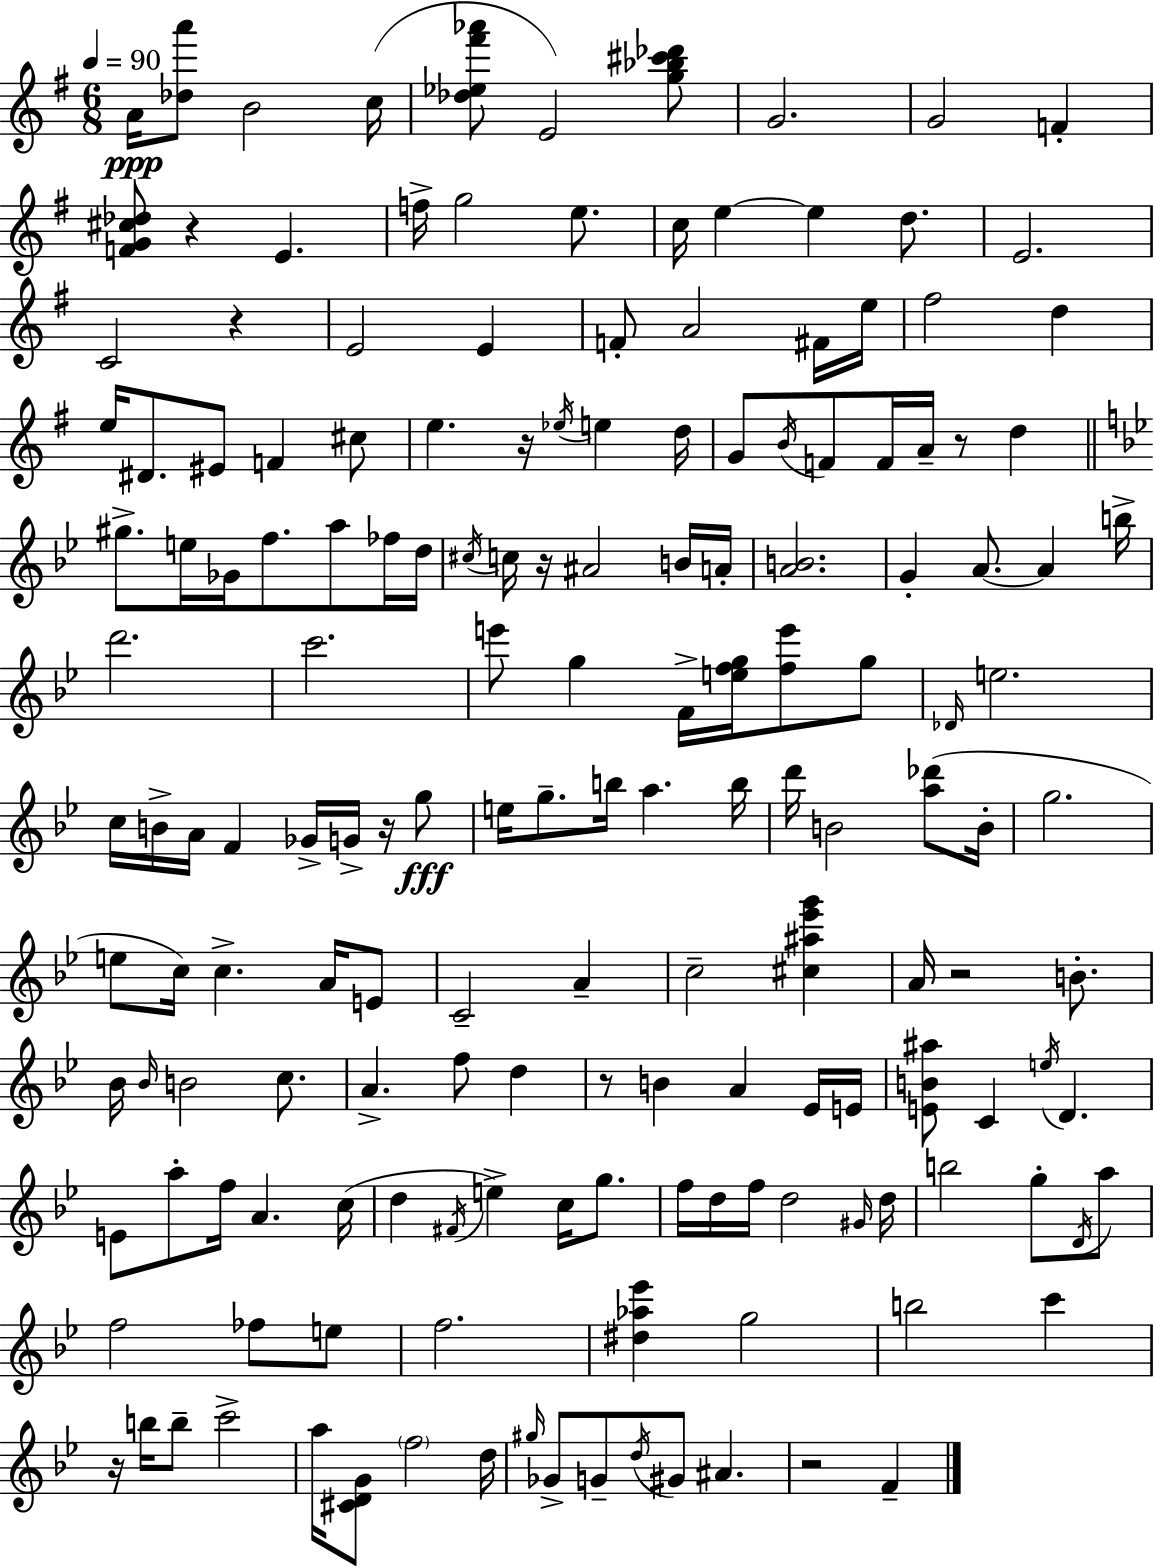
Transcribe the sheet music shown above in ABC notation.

X:1
T:
M:6/8
L:1/8
Q:1/4=90
K:Em
!ppp!A/2 [_da'] B4 (c/2 | [_d_ef'_a'] =E4) [g_b^c'_d'] | G6 | G4 .=F2 |
[=FG^c_d] z2 E3 | !accent!=f/2 g4 e3/2 | c/2 e2- e2 d3/2 | E6 |
C4 z2 | E4 E2 | .=F A4 ^F/2 e/2 | f4 d2 |
e/2 ^D3/2 ^E =F2 ^c | e3 z/2 {/_e/2} =e2 d/2 | G {/B/2} =F =F/2 !tenuto!A/2 z d2 ||
K:Gm
!accent!^g3/2 =e/2 _G/2 f3/2 a _f/2 d/2 | {/^c/2} =c/2 z/2 ^A4 =B/2 .=A/2 | [A=B]6 | .G2 A3/2- A2 !accent!=b/2 |
d'6 | c'6 | =e' g2 !accent!F/2 [=efg]/2 [f=e'] g | {_D/2} =e6 |
c/2 !accent!=B/2 A/2 F2 !accent!_G/2 !accent!=G/2 z/2 !fff!=g | =e/2 !tenuto!g3/2 =b/2 a3 =b/2 | d'/2 =B4 ([a_d'] .=B/2 | g6 |
=e c/2) !accent!c3 A/2 =E | !tenuto!C4 !tenuto!A2 | !tenuto!c4 [^c^ae'g']2 | A/2 z4 .=B3/2 |
B/2 {B/2} =B4 c3/2 | !accent!A3 f d2 | z =B2 A2 E/2 =E/2 | [=E=B^a] C2 {/=e/2} D3 |
=E .a f/2 A3 (c/2 | d2 {/^F/2} !accent!=e2) c/2 g3/2 | f/2 d/2 f/2 d4 {^G/2} d/2 | =b4 .g {/D/2} a |
f4 _f =e | f6 | [^d_ae']2 g4 | =b4 c'2 |
z/2 =b/2 !tenuto!=b !accent!c'4 | a/2 [^CDG] f4 d/2 | {^g/2} !accent!_G !tenuto!=G {/d/2} ^G ^A3 | z4 !tenuto!F2 |]